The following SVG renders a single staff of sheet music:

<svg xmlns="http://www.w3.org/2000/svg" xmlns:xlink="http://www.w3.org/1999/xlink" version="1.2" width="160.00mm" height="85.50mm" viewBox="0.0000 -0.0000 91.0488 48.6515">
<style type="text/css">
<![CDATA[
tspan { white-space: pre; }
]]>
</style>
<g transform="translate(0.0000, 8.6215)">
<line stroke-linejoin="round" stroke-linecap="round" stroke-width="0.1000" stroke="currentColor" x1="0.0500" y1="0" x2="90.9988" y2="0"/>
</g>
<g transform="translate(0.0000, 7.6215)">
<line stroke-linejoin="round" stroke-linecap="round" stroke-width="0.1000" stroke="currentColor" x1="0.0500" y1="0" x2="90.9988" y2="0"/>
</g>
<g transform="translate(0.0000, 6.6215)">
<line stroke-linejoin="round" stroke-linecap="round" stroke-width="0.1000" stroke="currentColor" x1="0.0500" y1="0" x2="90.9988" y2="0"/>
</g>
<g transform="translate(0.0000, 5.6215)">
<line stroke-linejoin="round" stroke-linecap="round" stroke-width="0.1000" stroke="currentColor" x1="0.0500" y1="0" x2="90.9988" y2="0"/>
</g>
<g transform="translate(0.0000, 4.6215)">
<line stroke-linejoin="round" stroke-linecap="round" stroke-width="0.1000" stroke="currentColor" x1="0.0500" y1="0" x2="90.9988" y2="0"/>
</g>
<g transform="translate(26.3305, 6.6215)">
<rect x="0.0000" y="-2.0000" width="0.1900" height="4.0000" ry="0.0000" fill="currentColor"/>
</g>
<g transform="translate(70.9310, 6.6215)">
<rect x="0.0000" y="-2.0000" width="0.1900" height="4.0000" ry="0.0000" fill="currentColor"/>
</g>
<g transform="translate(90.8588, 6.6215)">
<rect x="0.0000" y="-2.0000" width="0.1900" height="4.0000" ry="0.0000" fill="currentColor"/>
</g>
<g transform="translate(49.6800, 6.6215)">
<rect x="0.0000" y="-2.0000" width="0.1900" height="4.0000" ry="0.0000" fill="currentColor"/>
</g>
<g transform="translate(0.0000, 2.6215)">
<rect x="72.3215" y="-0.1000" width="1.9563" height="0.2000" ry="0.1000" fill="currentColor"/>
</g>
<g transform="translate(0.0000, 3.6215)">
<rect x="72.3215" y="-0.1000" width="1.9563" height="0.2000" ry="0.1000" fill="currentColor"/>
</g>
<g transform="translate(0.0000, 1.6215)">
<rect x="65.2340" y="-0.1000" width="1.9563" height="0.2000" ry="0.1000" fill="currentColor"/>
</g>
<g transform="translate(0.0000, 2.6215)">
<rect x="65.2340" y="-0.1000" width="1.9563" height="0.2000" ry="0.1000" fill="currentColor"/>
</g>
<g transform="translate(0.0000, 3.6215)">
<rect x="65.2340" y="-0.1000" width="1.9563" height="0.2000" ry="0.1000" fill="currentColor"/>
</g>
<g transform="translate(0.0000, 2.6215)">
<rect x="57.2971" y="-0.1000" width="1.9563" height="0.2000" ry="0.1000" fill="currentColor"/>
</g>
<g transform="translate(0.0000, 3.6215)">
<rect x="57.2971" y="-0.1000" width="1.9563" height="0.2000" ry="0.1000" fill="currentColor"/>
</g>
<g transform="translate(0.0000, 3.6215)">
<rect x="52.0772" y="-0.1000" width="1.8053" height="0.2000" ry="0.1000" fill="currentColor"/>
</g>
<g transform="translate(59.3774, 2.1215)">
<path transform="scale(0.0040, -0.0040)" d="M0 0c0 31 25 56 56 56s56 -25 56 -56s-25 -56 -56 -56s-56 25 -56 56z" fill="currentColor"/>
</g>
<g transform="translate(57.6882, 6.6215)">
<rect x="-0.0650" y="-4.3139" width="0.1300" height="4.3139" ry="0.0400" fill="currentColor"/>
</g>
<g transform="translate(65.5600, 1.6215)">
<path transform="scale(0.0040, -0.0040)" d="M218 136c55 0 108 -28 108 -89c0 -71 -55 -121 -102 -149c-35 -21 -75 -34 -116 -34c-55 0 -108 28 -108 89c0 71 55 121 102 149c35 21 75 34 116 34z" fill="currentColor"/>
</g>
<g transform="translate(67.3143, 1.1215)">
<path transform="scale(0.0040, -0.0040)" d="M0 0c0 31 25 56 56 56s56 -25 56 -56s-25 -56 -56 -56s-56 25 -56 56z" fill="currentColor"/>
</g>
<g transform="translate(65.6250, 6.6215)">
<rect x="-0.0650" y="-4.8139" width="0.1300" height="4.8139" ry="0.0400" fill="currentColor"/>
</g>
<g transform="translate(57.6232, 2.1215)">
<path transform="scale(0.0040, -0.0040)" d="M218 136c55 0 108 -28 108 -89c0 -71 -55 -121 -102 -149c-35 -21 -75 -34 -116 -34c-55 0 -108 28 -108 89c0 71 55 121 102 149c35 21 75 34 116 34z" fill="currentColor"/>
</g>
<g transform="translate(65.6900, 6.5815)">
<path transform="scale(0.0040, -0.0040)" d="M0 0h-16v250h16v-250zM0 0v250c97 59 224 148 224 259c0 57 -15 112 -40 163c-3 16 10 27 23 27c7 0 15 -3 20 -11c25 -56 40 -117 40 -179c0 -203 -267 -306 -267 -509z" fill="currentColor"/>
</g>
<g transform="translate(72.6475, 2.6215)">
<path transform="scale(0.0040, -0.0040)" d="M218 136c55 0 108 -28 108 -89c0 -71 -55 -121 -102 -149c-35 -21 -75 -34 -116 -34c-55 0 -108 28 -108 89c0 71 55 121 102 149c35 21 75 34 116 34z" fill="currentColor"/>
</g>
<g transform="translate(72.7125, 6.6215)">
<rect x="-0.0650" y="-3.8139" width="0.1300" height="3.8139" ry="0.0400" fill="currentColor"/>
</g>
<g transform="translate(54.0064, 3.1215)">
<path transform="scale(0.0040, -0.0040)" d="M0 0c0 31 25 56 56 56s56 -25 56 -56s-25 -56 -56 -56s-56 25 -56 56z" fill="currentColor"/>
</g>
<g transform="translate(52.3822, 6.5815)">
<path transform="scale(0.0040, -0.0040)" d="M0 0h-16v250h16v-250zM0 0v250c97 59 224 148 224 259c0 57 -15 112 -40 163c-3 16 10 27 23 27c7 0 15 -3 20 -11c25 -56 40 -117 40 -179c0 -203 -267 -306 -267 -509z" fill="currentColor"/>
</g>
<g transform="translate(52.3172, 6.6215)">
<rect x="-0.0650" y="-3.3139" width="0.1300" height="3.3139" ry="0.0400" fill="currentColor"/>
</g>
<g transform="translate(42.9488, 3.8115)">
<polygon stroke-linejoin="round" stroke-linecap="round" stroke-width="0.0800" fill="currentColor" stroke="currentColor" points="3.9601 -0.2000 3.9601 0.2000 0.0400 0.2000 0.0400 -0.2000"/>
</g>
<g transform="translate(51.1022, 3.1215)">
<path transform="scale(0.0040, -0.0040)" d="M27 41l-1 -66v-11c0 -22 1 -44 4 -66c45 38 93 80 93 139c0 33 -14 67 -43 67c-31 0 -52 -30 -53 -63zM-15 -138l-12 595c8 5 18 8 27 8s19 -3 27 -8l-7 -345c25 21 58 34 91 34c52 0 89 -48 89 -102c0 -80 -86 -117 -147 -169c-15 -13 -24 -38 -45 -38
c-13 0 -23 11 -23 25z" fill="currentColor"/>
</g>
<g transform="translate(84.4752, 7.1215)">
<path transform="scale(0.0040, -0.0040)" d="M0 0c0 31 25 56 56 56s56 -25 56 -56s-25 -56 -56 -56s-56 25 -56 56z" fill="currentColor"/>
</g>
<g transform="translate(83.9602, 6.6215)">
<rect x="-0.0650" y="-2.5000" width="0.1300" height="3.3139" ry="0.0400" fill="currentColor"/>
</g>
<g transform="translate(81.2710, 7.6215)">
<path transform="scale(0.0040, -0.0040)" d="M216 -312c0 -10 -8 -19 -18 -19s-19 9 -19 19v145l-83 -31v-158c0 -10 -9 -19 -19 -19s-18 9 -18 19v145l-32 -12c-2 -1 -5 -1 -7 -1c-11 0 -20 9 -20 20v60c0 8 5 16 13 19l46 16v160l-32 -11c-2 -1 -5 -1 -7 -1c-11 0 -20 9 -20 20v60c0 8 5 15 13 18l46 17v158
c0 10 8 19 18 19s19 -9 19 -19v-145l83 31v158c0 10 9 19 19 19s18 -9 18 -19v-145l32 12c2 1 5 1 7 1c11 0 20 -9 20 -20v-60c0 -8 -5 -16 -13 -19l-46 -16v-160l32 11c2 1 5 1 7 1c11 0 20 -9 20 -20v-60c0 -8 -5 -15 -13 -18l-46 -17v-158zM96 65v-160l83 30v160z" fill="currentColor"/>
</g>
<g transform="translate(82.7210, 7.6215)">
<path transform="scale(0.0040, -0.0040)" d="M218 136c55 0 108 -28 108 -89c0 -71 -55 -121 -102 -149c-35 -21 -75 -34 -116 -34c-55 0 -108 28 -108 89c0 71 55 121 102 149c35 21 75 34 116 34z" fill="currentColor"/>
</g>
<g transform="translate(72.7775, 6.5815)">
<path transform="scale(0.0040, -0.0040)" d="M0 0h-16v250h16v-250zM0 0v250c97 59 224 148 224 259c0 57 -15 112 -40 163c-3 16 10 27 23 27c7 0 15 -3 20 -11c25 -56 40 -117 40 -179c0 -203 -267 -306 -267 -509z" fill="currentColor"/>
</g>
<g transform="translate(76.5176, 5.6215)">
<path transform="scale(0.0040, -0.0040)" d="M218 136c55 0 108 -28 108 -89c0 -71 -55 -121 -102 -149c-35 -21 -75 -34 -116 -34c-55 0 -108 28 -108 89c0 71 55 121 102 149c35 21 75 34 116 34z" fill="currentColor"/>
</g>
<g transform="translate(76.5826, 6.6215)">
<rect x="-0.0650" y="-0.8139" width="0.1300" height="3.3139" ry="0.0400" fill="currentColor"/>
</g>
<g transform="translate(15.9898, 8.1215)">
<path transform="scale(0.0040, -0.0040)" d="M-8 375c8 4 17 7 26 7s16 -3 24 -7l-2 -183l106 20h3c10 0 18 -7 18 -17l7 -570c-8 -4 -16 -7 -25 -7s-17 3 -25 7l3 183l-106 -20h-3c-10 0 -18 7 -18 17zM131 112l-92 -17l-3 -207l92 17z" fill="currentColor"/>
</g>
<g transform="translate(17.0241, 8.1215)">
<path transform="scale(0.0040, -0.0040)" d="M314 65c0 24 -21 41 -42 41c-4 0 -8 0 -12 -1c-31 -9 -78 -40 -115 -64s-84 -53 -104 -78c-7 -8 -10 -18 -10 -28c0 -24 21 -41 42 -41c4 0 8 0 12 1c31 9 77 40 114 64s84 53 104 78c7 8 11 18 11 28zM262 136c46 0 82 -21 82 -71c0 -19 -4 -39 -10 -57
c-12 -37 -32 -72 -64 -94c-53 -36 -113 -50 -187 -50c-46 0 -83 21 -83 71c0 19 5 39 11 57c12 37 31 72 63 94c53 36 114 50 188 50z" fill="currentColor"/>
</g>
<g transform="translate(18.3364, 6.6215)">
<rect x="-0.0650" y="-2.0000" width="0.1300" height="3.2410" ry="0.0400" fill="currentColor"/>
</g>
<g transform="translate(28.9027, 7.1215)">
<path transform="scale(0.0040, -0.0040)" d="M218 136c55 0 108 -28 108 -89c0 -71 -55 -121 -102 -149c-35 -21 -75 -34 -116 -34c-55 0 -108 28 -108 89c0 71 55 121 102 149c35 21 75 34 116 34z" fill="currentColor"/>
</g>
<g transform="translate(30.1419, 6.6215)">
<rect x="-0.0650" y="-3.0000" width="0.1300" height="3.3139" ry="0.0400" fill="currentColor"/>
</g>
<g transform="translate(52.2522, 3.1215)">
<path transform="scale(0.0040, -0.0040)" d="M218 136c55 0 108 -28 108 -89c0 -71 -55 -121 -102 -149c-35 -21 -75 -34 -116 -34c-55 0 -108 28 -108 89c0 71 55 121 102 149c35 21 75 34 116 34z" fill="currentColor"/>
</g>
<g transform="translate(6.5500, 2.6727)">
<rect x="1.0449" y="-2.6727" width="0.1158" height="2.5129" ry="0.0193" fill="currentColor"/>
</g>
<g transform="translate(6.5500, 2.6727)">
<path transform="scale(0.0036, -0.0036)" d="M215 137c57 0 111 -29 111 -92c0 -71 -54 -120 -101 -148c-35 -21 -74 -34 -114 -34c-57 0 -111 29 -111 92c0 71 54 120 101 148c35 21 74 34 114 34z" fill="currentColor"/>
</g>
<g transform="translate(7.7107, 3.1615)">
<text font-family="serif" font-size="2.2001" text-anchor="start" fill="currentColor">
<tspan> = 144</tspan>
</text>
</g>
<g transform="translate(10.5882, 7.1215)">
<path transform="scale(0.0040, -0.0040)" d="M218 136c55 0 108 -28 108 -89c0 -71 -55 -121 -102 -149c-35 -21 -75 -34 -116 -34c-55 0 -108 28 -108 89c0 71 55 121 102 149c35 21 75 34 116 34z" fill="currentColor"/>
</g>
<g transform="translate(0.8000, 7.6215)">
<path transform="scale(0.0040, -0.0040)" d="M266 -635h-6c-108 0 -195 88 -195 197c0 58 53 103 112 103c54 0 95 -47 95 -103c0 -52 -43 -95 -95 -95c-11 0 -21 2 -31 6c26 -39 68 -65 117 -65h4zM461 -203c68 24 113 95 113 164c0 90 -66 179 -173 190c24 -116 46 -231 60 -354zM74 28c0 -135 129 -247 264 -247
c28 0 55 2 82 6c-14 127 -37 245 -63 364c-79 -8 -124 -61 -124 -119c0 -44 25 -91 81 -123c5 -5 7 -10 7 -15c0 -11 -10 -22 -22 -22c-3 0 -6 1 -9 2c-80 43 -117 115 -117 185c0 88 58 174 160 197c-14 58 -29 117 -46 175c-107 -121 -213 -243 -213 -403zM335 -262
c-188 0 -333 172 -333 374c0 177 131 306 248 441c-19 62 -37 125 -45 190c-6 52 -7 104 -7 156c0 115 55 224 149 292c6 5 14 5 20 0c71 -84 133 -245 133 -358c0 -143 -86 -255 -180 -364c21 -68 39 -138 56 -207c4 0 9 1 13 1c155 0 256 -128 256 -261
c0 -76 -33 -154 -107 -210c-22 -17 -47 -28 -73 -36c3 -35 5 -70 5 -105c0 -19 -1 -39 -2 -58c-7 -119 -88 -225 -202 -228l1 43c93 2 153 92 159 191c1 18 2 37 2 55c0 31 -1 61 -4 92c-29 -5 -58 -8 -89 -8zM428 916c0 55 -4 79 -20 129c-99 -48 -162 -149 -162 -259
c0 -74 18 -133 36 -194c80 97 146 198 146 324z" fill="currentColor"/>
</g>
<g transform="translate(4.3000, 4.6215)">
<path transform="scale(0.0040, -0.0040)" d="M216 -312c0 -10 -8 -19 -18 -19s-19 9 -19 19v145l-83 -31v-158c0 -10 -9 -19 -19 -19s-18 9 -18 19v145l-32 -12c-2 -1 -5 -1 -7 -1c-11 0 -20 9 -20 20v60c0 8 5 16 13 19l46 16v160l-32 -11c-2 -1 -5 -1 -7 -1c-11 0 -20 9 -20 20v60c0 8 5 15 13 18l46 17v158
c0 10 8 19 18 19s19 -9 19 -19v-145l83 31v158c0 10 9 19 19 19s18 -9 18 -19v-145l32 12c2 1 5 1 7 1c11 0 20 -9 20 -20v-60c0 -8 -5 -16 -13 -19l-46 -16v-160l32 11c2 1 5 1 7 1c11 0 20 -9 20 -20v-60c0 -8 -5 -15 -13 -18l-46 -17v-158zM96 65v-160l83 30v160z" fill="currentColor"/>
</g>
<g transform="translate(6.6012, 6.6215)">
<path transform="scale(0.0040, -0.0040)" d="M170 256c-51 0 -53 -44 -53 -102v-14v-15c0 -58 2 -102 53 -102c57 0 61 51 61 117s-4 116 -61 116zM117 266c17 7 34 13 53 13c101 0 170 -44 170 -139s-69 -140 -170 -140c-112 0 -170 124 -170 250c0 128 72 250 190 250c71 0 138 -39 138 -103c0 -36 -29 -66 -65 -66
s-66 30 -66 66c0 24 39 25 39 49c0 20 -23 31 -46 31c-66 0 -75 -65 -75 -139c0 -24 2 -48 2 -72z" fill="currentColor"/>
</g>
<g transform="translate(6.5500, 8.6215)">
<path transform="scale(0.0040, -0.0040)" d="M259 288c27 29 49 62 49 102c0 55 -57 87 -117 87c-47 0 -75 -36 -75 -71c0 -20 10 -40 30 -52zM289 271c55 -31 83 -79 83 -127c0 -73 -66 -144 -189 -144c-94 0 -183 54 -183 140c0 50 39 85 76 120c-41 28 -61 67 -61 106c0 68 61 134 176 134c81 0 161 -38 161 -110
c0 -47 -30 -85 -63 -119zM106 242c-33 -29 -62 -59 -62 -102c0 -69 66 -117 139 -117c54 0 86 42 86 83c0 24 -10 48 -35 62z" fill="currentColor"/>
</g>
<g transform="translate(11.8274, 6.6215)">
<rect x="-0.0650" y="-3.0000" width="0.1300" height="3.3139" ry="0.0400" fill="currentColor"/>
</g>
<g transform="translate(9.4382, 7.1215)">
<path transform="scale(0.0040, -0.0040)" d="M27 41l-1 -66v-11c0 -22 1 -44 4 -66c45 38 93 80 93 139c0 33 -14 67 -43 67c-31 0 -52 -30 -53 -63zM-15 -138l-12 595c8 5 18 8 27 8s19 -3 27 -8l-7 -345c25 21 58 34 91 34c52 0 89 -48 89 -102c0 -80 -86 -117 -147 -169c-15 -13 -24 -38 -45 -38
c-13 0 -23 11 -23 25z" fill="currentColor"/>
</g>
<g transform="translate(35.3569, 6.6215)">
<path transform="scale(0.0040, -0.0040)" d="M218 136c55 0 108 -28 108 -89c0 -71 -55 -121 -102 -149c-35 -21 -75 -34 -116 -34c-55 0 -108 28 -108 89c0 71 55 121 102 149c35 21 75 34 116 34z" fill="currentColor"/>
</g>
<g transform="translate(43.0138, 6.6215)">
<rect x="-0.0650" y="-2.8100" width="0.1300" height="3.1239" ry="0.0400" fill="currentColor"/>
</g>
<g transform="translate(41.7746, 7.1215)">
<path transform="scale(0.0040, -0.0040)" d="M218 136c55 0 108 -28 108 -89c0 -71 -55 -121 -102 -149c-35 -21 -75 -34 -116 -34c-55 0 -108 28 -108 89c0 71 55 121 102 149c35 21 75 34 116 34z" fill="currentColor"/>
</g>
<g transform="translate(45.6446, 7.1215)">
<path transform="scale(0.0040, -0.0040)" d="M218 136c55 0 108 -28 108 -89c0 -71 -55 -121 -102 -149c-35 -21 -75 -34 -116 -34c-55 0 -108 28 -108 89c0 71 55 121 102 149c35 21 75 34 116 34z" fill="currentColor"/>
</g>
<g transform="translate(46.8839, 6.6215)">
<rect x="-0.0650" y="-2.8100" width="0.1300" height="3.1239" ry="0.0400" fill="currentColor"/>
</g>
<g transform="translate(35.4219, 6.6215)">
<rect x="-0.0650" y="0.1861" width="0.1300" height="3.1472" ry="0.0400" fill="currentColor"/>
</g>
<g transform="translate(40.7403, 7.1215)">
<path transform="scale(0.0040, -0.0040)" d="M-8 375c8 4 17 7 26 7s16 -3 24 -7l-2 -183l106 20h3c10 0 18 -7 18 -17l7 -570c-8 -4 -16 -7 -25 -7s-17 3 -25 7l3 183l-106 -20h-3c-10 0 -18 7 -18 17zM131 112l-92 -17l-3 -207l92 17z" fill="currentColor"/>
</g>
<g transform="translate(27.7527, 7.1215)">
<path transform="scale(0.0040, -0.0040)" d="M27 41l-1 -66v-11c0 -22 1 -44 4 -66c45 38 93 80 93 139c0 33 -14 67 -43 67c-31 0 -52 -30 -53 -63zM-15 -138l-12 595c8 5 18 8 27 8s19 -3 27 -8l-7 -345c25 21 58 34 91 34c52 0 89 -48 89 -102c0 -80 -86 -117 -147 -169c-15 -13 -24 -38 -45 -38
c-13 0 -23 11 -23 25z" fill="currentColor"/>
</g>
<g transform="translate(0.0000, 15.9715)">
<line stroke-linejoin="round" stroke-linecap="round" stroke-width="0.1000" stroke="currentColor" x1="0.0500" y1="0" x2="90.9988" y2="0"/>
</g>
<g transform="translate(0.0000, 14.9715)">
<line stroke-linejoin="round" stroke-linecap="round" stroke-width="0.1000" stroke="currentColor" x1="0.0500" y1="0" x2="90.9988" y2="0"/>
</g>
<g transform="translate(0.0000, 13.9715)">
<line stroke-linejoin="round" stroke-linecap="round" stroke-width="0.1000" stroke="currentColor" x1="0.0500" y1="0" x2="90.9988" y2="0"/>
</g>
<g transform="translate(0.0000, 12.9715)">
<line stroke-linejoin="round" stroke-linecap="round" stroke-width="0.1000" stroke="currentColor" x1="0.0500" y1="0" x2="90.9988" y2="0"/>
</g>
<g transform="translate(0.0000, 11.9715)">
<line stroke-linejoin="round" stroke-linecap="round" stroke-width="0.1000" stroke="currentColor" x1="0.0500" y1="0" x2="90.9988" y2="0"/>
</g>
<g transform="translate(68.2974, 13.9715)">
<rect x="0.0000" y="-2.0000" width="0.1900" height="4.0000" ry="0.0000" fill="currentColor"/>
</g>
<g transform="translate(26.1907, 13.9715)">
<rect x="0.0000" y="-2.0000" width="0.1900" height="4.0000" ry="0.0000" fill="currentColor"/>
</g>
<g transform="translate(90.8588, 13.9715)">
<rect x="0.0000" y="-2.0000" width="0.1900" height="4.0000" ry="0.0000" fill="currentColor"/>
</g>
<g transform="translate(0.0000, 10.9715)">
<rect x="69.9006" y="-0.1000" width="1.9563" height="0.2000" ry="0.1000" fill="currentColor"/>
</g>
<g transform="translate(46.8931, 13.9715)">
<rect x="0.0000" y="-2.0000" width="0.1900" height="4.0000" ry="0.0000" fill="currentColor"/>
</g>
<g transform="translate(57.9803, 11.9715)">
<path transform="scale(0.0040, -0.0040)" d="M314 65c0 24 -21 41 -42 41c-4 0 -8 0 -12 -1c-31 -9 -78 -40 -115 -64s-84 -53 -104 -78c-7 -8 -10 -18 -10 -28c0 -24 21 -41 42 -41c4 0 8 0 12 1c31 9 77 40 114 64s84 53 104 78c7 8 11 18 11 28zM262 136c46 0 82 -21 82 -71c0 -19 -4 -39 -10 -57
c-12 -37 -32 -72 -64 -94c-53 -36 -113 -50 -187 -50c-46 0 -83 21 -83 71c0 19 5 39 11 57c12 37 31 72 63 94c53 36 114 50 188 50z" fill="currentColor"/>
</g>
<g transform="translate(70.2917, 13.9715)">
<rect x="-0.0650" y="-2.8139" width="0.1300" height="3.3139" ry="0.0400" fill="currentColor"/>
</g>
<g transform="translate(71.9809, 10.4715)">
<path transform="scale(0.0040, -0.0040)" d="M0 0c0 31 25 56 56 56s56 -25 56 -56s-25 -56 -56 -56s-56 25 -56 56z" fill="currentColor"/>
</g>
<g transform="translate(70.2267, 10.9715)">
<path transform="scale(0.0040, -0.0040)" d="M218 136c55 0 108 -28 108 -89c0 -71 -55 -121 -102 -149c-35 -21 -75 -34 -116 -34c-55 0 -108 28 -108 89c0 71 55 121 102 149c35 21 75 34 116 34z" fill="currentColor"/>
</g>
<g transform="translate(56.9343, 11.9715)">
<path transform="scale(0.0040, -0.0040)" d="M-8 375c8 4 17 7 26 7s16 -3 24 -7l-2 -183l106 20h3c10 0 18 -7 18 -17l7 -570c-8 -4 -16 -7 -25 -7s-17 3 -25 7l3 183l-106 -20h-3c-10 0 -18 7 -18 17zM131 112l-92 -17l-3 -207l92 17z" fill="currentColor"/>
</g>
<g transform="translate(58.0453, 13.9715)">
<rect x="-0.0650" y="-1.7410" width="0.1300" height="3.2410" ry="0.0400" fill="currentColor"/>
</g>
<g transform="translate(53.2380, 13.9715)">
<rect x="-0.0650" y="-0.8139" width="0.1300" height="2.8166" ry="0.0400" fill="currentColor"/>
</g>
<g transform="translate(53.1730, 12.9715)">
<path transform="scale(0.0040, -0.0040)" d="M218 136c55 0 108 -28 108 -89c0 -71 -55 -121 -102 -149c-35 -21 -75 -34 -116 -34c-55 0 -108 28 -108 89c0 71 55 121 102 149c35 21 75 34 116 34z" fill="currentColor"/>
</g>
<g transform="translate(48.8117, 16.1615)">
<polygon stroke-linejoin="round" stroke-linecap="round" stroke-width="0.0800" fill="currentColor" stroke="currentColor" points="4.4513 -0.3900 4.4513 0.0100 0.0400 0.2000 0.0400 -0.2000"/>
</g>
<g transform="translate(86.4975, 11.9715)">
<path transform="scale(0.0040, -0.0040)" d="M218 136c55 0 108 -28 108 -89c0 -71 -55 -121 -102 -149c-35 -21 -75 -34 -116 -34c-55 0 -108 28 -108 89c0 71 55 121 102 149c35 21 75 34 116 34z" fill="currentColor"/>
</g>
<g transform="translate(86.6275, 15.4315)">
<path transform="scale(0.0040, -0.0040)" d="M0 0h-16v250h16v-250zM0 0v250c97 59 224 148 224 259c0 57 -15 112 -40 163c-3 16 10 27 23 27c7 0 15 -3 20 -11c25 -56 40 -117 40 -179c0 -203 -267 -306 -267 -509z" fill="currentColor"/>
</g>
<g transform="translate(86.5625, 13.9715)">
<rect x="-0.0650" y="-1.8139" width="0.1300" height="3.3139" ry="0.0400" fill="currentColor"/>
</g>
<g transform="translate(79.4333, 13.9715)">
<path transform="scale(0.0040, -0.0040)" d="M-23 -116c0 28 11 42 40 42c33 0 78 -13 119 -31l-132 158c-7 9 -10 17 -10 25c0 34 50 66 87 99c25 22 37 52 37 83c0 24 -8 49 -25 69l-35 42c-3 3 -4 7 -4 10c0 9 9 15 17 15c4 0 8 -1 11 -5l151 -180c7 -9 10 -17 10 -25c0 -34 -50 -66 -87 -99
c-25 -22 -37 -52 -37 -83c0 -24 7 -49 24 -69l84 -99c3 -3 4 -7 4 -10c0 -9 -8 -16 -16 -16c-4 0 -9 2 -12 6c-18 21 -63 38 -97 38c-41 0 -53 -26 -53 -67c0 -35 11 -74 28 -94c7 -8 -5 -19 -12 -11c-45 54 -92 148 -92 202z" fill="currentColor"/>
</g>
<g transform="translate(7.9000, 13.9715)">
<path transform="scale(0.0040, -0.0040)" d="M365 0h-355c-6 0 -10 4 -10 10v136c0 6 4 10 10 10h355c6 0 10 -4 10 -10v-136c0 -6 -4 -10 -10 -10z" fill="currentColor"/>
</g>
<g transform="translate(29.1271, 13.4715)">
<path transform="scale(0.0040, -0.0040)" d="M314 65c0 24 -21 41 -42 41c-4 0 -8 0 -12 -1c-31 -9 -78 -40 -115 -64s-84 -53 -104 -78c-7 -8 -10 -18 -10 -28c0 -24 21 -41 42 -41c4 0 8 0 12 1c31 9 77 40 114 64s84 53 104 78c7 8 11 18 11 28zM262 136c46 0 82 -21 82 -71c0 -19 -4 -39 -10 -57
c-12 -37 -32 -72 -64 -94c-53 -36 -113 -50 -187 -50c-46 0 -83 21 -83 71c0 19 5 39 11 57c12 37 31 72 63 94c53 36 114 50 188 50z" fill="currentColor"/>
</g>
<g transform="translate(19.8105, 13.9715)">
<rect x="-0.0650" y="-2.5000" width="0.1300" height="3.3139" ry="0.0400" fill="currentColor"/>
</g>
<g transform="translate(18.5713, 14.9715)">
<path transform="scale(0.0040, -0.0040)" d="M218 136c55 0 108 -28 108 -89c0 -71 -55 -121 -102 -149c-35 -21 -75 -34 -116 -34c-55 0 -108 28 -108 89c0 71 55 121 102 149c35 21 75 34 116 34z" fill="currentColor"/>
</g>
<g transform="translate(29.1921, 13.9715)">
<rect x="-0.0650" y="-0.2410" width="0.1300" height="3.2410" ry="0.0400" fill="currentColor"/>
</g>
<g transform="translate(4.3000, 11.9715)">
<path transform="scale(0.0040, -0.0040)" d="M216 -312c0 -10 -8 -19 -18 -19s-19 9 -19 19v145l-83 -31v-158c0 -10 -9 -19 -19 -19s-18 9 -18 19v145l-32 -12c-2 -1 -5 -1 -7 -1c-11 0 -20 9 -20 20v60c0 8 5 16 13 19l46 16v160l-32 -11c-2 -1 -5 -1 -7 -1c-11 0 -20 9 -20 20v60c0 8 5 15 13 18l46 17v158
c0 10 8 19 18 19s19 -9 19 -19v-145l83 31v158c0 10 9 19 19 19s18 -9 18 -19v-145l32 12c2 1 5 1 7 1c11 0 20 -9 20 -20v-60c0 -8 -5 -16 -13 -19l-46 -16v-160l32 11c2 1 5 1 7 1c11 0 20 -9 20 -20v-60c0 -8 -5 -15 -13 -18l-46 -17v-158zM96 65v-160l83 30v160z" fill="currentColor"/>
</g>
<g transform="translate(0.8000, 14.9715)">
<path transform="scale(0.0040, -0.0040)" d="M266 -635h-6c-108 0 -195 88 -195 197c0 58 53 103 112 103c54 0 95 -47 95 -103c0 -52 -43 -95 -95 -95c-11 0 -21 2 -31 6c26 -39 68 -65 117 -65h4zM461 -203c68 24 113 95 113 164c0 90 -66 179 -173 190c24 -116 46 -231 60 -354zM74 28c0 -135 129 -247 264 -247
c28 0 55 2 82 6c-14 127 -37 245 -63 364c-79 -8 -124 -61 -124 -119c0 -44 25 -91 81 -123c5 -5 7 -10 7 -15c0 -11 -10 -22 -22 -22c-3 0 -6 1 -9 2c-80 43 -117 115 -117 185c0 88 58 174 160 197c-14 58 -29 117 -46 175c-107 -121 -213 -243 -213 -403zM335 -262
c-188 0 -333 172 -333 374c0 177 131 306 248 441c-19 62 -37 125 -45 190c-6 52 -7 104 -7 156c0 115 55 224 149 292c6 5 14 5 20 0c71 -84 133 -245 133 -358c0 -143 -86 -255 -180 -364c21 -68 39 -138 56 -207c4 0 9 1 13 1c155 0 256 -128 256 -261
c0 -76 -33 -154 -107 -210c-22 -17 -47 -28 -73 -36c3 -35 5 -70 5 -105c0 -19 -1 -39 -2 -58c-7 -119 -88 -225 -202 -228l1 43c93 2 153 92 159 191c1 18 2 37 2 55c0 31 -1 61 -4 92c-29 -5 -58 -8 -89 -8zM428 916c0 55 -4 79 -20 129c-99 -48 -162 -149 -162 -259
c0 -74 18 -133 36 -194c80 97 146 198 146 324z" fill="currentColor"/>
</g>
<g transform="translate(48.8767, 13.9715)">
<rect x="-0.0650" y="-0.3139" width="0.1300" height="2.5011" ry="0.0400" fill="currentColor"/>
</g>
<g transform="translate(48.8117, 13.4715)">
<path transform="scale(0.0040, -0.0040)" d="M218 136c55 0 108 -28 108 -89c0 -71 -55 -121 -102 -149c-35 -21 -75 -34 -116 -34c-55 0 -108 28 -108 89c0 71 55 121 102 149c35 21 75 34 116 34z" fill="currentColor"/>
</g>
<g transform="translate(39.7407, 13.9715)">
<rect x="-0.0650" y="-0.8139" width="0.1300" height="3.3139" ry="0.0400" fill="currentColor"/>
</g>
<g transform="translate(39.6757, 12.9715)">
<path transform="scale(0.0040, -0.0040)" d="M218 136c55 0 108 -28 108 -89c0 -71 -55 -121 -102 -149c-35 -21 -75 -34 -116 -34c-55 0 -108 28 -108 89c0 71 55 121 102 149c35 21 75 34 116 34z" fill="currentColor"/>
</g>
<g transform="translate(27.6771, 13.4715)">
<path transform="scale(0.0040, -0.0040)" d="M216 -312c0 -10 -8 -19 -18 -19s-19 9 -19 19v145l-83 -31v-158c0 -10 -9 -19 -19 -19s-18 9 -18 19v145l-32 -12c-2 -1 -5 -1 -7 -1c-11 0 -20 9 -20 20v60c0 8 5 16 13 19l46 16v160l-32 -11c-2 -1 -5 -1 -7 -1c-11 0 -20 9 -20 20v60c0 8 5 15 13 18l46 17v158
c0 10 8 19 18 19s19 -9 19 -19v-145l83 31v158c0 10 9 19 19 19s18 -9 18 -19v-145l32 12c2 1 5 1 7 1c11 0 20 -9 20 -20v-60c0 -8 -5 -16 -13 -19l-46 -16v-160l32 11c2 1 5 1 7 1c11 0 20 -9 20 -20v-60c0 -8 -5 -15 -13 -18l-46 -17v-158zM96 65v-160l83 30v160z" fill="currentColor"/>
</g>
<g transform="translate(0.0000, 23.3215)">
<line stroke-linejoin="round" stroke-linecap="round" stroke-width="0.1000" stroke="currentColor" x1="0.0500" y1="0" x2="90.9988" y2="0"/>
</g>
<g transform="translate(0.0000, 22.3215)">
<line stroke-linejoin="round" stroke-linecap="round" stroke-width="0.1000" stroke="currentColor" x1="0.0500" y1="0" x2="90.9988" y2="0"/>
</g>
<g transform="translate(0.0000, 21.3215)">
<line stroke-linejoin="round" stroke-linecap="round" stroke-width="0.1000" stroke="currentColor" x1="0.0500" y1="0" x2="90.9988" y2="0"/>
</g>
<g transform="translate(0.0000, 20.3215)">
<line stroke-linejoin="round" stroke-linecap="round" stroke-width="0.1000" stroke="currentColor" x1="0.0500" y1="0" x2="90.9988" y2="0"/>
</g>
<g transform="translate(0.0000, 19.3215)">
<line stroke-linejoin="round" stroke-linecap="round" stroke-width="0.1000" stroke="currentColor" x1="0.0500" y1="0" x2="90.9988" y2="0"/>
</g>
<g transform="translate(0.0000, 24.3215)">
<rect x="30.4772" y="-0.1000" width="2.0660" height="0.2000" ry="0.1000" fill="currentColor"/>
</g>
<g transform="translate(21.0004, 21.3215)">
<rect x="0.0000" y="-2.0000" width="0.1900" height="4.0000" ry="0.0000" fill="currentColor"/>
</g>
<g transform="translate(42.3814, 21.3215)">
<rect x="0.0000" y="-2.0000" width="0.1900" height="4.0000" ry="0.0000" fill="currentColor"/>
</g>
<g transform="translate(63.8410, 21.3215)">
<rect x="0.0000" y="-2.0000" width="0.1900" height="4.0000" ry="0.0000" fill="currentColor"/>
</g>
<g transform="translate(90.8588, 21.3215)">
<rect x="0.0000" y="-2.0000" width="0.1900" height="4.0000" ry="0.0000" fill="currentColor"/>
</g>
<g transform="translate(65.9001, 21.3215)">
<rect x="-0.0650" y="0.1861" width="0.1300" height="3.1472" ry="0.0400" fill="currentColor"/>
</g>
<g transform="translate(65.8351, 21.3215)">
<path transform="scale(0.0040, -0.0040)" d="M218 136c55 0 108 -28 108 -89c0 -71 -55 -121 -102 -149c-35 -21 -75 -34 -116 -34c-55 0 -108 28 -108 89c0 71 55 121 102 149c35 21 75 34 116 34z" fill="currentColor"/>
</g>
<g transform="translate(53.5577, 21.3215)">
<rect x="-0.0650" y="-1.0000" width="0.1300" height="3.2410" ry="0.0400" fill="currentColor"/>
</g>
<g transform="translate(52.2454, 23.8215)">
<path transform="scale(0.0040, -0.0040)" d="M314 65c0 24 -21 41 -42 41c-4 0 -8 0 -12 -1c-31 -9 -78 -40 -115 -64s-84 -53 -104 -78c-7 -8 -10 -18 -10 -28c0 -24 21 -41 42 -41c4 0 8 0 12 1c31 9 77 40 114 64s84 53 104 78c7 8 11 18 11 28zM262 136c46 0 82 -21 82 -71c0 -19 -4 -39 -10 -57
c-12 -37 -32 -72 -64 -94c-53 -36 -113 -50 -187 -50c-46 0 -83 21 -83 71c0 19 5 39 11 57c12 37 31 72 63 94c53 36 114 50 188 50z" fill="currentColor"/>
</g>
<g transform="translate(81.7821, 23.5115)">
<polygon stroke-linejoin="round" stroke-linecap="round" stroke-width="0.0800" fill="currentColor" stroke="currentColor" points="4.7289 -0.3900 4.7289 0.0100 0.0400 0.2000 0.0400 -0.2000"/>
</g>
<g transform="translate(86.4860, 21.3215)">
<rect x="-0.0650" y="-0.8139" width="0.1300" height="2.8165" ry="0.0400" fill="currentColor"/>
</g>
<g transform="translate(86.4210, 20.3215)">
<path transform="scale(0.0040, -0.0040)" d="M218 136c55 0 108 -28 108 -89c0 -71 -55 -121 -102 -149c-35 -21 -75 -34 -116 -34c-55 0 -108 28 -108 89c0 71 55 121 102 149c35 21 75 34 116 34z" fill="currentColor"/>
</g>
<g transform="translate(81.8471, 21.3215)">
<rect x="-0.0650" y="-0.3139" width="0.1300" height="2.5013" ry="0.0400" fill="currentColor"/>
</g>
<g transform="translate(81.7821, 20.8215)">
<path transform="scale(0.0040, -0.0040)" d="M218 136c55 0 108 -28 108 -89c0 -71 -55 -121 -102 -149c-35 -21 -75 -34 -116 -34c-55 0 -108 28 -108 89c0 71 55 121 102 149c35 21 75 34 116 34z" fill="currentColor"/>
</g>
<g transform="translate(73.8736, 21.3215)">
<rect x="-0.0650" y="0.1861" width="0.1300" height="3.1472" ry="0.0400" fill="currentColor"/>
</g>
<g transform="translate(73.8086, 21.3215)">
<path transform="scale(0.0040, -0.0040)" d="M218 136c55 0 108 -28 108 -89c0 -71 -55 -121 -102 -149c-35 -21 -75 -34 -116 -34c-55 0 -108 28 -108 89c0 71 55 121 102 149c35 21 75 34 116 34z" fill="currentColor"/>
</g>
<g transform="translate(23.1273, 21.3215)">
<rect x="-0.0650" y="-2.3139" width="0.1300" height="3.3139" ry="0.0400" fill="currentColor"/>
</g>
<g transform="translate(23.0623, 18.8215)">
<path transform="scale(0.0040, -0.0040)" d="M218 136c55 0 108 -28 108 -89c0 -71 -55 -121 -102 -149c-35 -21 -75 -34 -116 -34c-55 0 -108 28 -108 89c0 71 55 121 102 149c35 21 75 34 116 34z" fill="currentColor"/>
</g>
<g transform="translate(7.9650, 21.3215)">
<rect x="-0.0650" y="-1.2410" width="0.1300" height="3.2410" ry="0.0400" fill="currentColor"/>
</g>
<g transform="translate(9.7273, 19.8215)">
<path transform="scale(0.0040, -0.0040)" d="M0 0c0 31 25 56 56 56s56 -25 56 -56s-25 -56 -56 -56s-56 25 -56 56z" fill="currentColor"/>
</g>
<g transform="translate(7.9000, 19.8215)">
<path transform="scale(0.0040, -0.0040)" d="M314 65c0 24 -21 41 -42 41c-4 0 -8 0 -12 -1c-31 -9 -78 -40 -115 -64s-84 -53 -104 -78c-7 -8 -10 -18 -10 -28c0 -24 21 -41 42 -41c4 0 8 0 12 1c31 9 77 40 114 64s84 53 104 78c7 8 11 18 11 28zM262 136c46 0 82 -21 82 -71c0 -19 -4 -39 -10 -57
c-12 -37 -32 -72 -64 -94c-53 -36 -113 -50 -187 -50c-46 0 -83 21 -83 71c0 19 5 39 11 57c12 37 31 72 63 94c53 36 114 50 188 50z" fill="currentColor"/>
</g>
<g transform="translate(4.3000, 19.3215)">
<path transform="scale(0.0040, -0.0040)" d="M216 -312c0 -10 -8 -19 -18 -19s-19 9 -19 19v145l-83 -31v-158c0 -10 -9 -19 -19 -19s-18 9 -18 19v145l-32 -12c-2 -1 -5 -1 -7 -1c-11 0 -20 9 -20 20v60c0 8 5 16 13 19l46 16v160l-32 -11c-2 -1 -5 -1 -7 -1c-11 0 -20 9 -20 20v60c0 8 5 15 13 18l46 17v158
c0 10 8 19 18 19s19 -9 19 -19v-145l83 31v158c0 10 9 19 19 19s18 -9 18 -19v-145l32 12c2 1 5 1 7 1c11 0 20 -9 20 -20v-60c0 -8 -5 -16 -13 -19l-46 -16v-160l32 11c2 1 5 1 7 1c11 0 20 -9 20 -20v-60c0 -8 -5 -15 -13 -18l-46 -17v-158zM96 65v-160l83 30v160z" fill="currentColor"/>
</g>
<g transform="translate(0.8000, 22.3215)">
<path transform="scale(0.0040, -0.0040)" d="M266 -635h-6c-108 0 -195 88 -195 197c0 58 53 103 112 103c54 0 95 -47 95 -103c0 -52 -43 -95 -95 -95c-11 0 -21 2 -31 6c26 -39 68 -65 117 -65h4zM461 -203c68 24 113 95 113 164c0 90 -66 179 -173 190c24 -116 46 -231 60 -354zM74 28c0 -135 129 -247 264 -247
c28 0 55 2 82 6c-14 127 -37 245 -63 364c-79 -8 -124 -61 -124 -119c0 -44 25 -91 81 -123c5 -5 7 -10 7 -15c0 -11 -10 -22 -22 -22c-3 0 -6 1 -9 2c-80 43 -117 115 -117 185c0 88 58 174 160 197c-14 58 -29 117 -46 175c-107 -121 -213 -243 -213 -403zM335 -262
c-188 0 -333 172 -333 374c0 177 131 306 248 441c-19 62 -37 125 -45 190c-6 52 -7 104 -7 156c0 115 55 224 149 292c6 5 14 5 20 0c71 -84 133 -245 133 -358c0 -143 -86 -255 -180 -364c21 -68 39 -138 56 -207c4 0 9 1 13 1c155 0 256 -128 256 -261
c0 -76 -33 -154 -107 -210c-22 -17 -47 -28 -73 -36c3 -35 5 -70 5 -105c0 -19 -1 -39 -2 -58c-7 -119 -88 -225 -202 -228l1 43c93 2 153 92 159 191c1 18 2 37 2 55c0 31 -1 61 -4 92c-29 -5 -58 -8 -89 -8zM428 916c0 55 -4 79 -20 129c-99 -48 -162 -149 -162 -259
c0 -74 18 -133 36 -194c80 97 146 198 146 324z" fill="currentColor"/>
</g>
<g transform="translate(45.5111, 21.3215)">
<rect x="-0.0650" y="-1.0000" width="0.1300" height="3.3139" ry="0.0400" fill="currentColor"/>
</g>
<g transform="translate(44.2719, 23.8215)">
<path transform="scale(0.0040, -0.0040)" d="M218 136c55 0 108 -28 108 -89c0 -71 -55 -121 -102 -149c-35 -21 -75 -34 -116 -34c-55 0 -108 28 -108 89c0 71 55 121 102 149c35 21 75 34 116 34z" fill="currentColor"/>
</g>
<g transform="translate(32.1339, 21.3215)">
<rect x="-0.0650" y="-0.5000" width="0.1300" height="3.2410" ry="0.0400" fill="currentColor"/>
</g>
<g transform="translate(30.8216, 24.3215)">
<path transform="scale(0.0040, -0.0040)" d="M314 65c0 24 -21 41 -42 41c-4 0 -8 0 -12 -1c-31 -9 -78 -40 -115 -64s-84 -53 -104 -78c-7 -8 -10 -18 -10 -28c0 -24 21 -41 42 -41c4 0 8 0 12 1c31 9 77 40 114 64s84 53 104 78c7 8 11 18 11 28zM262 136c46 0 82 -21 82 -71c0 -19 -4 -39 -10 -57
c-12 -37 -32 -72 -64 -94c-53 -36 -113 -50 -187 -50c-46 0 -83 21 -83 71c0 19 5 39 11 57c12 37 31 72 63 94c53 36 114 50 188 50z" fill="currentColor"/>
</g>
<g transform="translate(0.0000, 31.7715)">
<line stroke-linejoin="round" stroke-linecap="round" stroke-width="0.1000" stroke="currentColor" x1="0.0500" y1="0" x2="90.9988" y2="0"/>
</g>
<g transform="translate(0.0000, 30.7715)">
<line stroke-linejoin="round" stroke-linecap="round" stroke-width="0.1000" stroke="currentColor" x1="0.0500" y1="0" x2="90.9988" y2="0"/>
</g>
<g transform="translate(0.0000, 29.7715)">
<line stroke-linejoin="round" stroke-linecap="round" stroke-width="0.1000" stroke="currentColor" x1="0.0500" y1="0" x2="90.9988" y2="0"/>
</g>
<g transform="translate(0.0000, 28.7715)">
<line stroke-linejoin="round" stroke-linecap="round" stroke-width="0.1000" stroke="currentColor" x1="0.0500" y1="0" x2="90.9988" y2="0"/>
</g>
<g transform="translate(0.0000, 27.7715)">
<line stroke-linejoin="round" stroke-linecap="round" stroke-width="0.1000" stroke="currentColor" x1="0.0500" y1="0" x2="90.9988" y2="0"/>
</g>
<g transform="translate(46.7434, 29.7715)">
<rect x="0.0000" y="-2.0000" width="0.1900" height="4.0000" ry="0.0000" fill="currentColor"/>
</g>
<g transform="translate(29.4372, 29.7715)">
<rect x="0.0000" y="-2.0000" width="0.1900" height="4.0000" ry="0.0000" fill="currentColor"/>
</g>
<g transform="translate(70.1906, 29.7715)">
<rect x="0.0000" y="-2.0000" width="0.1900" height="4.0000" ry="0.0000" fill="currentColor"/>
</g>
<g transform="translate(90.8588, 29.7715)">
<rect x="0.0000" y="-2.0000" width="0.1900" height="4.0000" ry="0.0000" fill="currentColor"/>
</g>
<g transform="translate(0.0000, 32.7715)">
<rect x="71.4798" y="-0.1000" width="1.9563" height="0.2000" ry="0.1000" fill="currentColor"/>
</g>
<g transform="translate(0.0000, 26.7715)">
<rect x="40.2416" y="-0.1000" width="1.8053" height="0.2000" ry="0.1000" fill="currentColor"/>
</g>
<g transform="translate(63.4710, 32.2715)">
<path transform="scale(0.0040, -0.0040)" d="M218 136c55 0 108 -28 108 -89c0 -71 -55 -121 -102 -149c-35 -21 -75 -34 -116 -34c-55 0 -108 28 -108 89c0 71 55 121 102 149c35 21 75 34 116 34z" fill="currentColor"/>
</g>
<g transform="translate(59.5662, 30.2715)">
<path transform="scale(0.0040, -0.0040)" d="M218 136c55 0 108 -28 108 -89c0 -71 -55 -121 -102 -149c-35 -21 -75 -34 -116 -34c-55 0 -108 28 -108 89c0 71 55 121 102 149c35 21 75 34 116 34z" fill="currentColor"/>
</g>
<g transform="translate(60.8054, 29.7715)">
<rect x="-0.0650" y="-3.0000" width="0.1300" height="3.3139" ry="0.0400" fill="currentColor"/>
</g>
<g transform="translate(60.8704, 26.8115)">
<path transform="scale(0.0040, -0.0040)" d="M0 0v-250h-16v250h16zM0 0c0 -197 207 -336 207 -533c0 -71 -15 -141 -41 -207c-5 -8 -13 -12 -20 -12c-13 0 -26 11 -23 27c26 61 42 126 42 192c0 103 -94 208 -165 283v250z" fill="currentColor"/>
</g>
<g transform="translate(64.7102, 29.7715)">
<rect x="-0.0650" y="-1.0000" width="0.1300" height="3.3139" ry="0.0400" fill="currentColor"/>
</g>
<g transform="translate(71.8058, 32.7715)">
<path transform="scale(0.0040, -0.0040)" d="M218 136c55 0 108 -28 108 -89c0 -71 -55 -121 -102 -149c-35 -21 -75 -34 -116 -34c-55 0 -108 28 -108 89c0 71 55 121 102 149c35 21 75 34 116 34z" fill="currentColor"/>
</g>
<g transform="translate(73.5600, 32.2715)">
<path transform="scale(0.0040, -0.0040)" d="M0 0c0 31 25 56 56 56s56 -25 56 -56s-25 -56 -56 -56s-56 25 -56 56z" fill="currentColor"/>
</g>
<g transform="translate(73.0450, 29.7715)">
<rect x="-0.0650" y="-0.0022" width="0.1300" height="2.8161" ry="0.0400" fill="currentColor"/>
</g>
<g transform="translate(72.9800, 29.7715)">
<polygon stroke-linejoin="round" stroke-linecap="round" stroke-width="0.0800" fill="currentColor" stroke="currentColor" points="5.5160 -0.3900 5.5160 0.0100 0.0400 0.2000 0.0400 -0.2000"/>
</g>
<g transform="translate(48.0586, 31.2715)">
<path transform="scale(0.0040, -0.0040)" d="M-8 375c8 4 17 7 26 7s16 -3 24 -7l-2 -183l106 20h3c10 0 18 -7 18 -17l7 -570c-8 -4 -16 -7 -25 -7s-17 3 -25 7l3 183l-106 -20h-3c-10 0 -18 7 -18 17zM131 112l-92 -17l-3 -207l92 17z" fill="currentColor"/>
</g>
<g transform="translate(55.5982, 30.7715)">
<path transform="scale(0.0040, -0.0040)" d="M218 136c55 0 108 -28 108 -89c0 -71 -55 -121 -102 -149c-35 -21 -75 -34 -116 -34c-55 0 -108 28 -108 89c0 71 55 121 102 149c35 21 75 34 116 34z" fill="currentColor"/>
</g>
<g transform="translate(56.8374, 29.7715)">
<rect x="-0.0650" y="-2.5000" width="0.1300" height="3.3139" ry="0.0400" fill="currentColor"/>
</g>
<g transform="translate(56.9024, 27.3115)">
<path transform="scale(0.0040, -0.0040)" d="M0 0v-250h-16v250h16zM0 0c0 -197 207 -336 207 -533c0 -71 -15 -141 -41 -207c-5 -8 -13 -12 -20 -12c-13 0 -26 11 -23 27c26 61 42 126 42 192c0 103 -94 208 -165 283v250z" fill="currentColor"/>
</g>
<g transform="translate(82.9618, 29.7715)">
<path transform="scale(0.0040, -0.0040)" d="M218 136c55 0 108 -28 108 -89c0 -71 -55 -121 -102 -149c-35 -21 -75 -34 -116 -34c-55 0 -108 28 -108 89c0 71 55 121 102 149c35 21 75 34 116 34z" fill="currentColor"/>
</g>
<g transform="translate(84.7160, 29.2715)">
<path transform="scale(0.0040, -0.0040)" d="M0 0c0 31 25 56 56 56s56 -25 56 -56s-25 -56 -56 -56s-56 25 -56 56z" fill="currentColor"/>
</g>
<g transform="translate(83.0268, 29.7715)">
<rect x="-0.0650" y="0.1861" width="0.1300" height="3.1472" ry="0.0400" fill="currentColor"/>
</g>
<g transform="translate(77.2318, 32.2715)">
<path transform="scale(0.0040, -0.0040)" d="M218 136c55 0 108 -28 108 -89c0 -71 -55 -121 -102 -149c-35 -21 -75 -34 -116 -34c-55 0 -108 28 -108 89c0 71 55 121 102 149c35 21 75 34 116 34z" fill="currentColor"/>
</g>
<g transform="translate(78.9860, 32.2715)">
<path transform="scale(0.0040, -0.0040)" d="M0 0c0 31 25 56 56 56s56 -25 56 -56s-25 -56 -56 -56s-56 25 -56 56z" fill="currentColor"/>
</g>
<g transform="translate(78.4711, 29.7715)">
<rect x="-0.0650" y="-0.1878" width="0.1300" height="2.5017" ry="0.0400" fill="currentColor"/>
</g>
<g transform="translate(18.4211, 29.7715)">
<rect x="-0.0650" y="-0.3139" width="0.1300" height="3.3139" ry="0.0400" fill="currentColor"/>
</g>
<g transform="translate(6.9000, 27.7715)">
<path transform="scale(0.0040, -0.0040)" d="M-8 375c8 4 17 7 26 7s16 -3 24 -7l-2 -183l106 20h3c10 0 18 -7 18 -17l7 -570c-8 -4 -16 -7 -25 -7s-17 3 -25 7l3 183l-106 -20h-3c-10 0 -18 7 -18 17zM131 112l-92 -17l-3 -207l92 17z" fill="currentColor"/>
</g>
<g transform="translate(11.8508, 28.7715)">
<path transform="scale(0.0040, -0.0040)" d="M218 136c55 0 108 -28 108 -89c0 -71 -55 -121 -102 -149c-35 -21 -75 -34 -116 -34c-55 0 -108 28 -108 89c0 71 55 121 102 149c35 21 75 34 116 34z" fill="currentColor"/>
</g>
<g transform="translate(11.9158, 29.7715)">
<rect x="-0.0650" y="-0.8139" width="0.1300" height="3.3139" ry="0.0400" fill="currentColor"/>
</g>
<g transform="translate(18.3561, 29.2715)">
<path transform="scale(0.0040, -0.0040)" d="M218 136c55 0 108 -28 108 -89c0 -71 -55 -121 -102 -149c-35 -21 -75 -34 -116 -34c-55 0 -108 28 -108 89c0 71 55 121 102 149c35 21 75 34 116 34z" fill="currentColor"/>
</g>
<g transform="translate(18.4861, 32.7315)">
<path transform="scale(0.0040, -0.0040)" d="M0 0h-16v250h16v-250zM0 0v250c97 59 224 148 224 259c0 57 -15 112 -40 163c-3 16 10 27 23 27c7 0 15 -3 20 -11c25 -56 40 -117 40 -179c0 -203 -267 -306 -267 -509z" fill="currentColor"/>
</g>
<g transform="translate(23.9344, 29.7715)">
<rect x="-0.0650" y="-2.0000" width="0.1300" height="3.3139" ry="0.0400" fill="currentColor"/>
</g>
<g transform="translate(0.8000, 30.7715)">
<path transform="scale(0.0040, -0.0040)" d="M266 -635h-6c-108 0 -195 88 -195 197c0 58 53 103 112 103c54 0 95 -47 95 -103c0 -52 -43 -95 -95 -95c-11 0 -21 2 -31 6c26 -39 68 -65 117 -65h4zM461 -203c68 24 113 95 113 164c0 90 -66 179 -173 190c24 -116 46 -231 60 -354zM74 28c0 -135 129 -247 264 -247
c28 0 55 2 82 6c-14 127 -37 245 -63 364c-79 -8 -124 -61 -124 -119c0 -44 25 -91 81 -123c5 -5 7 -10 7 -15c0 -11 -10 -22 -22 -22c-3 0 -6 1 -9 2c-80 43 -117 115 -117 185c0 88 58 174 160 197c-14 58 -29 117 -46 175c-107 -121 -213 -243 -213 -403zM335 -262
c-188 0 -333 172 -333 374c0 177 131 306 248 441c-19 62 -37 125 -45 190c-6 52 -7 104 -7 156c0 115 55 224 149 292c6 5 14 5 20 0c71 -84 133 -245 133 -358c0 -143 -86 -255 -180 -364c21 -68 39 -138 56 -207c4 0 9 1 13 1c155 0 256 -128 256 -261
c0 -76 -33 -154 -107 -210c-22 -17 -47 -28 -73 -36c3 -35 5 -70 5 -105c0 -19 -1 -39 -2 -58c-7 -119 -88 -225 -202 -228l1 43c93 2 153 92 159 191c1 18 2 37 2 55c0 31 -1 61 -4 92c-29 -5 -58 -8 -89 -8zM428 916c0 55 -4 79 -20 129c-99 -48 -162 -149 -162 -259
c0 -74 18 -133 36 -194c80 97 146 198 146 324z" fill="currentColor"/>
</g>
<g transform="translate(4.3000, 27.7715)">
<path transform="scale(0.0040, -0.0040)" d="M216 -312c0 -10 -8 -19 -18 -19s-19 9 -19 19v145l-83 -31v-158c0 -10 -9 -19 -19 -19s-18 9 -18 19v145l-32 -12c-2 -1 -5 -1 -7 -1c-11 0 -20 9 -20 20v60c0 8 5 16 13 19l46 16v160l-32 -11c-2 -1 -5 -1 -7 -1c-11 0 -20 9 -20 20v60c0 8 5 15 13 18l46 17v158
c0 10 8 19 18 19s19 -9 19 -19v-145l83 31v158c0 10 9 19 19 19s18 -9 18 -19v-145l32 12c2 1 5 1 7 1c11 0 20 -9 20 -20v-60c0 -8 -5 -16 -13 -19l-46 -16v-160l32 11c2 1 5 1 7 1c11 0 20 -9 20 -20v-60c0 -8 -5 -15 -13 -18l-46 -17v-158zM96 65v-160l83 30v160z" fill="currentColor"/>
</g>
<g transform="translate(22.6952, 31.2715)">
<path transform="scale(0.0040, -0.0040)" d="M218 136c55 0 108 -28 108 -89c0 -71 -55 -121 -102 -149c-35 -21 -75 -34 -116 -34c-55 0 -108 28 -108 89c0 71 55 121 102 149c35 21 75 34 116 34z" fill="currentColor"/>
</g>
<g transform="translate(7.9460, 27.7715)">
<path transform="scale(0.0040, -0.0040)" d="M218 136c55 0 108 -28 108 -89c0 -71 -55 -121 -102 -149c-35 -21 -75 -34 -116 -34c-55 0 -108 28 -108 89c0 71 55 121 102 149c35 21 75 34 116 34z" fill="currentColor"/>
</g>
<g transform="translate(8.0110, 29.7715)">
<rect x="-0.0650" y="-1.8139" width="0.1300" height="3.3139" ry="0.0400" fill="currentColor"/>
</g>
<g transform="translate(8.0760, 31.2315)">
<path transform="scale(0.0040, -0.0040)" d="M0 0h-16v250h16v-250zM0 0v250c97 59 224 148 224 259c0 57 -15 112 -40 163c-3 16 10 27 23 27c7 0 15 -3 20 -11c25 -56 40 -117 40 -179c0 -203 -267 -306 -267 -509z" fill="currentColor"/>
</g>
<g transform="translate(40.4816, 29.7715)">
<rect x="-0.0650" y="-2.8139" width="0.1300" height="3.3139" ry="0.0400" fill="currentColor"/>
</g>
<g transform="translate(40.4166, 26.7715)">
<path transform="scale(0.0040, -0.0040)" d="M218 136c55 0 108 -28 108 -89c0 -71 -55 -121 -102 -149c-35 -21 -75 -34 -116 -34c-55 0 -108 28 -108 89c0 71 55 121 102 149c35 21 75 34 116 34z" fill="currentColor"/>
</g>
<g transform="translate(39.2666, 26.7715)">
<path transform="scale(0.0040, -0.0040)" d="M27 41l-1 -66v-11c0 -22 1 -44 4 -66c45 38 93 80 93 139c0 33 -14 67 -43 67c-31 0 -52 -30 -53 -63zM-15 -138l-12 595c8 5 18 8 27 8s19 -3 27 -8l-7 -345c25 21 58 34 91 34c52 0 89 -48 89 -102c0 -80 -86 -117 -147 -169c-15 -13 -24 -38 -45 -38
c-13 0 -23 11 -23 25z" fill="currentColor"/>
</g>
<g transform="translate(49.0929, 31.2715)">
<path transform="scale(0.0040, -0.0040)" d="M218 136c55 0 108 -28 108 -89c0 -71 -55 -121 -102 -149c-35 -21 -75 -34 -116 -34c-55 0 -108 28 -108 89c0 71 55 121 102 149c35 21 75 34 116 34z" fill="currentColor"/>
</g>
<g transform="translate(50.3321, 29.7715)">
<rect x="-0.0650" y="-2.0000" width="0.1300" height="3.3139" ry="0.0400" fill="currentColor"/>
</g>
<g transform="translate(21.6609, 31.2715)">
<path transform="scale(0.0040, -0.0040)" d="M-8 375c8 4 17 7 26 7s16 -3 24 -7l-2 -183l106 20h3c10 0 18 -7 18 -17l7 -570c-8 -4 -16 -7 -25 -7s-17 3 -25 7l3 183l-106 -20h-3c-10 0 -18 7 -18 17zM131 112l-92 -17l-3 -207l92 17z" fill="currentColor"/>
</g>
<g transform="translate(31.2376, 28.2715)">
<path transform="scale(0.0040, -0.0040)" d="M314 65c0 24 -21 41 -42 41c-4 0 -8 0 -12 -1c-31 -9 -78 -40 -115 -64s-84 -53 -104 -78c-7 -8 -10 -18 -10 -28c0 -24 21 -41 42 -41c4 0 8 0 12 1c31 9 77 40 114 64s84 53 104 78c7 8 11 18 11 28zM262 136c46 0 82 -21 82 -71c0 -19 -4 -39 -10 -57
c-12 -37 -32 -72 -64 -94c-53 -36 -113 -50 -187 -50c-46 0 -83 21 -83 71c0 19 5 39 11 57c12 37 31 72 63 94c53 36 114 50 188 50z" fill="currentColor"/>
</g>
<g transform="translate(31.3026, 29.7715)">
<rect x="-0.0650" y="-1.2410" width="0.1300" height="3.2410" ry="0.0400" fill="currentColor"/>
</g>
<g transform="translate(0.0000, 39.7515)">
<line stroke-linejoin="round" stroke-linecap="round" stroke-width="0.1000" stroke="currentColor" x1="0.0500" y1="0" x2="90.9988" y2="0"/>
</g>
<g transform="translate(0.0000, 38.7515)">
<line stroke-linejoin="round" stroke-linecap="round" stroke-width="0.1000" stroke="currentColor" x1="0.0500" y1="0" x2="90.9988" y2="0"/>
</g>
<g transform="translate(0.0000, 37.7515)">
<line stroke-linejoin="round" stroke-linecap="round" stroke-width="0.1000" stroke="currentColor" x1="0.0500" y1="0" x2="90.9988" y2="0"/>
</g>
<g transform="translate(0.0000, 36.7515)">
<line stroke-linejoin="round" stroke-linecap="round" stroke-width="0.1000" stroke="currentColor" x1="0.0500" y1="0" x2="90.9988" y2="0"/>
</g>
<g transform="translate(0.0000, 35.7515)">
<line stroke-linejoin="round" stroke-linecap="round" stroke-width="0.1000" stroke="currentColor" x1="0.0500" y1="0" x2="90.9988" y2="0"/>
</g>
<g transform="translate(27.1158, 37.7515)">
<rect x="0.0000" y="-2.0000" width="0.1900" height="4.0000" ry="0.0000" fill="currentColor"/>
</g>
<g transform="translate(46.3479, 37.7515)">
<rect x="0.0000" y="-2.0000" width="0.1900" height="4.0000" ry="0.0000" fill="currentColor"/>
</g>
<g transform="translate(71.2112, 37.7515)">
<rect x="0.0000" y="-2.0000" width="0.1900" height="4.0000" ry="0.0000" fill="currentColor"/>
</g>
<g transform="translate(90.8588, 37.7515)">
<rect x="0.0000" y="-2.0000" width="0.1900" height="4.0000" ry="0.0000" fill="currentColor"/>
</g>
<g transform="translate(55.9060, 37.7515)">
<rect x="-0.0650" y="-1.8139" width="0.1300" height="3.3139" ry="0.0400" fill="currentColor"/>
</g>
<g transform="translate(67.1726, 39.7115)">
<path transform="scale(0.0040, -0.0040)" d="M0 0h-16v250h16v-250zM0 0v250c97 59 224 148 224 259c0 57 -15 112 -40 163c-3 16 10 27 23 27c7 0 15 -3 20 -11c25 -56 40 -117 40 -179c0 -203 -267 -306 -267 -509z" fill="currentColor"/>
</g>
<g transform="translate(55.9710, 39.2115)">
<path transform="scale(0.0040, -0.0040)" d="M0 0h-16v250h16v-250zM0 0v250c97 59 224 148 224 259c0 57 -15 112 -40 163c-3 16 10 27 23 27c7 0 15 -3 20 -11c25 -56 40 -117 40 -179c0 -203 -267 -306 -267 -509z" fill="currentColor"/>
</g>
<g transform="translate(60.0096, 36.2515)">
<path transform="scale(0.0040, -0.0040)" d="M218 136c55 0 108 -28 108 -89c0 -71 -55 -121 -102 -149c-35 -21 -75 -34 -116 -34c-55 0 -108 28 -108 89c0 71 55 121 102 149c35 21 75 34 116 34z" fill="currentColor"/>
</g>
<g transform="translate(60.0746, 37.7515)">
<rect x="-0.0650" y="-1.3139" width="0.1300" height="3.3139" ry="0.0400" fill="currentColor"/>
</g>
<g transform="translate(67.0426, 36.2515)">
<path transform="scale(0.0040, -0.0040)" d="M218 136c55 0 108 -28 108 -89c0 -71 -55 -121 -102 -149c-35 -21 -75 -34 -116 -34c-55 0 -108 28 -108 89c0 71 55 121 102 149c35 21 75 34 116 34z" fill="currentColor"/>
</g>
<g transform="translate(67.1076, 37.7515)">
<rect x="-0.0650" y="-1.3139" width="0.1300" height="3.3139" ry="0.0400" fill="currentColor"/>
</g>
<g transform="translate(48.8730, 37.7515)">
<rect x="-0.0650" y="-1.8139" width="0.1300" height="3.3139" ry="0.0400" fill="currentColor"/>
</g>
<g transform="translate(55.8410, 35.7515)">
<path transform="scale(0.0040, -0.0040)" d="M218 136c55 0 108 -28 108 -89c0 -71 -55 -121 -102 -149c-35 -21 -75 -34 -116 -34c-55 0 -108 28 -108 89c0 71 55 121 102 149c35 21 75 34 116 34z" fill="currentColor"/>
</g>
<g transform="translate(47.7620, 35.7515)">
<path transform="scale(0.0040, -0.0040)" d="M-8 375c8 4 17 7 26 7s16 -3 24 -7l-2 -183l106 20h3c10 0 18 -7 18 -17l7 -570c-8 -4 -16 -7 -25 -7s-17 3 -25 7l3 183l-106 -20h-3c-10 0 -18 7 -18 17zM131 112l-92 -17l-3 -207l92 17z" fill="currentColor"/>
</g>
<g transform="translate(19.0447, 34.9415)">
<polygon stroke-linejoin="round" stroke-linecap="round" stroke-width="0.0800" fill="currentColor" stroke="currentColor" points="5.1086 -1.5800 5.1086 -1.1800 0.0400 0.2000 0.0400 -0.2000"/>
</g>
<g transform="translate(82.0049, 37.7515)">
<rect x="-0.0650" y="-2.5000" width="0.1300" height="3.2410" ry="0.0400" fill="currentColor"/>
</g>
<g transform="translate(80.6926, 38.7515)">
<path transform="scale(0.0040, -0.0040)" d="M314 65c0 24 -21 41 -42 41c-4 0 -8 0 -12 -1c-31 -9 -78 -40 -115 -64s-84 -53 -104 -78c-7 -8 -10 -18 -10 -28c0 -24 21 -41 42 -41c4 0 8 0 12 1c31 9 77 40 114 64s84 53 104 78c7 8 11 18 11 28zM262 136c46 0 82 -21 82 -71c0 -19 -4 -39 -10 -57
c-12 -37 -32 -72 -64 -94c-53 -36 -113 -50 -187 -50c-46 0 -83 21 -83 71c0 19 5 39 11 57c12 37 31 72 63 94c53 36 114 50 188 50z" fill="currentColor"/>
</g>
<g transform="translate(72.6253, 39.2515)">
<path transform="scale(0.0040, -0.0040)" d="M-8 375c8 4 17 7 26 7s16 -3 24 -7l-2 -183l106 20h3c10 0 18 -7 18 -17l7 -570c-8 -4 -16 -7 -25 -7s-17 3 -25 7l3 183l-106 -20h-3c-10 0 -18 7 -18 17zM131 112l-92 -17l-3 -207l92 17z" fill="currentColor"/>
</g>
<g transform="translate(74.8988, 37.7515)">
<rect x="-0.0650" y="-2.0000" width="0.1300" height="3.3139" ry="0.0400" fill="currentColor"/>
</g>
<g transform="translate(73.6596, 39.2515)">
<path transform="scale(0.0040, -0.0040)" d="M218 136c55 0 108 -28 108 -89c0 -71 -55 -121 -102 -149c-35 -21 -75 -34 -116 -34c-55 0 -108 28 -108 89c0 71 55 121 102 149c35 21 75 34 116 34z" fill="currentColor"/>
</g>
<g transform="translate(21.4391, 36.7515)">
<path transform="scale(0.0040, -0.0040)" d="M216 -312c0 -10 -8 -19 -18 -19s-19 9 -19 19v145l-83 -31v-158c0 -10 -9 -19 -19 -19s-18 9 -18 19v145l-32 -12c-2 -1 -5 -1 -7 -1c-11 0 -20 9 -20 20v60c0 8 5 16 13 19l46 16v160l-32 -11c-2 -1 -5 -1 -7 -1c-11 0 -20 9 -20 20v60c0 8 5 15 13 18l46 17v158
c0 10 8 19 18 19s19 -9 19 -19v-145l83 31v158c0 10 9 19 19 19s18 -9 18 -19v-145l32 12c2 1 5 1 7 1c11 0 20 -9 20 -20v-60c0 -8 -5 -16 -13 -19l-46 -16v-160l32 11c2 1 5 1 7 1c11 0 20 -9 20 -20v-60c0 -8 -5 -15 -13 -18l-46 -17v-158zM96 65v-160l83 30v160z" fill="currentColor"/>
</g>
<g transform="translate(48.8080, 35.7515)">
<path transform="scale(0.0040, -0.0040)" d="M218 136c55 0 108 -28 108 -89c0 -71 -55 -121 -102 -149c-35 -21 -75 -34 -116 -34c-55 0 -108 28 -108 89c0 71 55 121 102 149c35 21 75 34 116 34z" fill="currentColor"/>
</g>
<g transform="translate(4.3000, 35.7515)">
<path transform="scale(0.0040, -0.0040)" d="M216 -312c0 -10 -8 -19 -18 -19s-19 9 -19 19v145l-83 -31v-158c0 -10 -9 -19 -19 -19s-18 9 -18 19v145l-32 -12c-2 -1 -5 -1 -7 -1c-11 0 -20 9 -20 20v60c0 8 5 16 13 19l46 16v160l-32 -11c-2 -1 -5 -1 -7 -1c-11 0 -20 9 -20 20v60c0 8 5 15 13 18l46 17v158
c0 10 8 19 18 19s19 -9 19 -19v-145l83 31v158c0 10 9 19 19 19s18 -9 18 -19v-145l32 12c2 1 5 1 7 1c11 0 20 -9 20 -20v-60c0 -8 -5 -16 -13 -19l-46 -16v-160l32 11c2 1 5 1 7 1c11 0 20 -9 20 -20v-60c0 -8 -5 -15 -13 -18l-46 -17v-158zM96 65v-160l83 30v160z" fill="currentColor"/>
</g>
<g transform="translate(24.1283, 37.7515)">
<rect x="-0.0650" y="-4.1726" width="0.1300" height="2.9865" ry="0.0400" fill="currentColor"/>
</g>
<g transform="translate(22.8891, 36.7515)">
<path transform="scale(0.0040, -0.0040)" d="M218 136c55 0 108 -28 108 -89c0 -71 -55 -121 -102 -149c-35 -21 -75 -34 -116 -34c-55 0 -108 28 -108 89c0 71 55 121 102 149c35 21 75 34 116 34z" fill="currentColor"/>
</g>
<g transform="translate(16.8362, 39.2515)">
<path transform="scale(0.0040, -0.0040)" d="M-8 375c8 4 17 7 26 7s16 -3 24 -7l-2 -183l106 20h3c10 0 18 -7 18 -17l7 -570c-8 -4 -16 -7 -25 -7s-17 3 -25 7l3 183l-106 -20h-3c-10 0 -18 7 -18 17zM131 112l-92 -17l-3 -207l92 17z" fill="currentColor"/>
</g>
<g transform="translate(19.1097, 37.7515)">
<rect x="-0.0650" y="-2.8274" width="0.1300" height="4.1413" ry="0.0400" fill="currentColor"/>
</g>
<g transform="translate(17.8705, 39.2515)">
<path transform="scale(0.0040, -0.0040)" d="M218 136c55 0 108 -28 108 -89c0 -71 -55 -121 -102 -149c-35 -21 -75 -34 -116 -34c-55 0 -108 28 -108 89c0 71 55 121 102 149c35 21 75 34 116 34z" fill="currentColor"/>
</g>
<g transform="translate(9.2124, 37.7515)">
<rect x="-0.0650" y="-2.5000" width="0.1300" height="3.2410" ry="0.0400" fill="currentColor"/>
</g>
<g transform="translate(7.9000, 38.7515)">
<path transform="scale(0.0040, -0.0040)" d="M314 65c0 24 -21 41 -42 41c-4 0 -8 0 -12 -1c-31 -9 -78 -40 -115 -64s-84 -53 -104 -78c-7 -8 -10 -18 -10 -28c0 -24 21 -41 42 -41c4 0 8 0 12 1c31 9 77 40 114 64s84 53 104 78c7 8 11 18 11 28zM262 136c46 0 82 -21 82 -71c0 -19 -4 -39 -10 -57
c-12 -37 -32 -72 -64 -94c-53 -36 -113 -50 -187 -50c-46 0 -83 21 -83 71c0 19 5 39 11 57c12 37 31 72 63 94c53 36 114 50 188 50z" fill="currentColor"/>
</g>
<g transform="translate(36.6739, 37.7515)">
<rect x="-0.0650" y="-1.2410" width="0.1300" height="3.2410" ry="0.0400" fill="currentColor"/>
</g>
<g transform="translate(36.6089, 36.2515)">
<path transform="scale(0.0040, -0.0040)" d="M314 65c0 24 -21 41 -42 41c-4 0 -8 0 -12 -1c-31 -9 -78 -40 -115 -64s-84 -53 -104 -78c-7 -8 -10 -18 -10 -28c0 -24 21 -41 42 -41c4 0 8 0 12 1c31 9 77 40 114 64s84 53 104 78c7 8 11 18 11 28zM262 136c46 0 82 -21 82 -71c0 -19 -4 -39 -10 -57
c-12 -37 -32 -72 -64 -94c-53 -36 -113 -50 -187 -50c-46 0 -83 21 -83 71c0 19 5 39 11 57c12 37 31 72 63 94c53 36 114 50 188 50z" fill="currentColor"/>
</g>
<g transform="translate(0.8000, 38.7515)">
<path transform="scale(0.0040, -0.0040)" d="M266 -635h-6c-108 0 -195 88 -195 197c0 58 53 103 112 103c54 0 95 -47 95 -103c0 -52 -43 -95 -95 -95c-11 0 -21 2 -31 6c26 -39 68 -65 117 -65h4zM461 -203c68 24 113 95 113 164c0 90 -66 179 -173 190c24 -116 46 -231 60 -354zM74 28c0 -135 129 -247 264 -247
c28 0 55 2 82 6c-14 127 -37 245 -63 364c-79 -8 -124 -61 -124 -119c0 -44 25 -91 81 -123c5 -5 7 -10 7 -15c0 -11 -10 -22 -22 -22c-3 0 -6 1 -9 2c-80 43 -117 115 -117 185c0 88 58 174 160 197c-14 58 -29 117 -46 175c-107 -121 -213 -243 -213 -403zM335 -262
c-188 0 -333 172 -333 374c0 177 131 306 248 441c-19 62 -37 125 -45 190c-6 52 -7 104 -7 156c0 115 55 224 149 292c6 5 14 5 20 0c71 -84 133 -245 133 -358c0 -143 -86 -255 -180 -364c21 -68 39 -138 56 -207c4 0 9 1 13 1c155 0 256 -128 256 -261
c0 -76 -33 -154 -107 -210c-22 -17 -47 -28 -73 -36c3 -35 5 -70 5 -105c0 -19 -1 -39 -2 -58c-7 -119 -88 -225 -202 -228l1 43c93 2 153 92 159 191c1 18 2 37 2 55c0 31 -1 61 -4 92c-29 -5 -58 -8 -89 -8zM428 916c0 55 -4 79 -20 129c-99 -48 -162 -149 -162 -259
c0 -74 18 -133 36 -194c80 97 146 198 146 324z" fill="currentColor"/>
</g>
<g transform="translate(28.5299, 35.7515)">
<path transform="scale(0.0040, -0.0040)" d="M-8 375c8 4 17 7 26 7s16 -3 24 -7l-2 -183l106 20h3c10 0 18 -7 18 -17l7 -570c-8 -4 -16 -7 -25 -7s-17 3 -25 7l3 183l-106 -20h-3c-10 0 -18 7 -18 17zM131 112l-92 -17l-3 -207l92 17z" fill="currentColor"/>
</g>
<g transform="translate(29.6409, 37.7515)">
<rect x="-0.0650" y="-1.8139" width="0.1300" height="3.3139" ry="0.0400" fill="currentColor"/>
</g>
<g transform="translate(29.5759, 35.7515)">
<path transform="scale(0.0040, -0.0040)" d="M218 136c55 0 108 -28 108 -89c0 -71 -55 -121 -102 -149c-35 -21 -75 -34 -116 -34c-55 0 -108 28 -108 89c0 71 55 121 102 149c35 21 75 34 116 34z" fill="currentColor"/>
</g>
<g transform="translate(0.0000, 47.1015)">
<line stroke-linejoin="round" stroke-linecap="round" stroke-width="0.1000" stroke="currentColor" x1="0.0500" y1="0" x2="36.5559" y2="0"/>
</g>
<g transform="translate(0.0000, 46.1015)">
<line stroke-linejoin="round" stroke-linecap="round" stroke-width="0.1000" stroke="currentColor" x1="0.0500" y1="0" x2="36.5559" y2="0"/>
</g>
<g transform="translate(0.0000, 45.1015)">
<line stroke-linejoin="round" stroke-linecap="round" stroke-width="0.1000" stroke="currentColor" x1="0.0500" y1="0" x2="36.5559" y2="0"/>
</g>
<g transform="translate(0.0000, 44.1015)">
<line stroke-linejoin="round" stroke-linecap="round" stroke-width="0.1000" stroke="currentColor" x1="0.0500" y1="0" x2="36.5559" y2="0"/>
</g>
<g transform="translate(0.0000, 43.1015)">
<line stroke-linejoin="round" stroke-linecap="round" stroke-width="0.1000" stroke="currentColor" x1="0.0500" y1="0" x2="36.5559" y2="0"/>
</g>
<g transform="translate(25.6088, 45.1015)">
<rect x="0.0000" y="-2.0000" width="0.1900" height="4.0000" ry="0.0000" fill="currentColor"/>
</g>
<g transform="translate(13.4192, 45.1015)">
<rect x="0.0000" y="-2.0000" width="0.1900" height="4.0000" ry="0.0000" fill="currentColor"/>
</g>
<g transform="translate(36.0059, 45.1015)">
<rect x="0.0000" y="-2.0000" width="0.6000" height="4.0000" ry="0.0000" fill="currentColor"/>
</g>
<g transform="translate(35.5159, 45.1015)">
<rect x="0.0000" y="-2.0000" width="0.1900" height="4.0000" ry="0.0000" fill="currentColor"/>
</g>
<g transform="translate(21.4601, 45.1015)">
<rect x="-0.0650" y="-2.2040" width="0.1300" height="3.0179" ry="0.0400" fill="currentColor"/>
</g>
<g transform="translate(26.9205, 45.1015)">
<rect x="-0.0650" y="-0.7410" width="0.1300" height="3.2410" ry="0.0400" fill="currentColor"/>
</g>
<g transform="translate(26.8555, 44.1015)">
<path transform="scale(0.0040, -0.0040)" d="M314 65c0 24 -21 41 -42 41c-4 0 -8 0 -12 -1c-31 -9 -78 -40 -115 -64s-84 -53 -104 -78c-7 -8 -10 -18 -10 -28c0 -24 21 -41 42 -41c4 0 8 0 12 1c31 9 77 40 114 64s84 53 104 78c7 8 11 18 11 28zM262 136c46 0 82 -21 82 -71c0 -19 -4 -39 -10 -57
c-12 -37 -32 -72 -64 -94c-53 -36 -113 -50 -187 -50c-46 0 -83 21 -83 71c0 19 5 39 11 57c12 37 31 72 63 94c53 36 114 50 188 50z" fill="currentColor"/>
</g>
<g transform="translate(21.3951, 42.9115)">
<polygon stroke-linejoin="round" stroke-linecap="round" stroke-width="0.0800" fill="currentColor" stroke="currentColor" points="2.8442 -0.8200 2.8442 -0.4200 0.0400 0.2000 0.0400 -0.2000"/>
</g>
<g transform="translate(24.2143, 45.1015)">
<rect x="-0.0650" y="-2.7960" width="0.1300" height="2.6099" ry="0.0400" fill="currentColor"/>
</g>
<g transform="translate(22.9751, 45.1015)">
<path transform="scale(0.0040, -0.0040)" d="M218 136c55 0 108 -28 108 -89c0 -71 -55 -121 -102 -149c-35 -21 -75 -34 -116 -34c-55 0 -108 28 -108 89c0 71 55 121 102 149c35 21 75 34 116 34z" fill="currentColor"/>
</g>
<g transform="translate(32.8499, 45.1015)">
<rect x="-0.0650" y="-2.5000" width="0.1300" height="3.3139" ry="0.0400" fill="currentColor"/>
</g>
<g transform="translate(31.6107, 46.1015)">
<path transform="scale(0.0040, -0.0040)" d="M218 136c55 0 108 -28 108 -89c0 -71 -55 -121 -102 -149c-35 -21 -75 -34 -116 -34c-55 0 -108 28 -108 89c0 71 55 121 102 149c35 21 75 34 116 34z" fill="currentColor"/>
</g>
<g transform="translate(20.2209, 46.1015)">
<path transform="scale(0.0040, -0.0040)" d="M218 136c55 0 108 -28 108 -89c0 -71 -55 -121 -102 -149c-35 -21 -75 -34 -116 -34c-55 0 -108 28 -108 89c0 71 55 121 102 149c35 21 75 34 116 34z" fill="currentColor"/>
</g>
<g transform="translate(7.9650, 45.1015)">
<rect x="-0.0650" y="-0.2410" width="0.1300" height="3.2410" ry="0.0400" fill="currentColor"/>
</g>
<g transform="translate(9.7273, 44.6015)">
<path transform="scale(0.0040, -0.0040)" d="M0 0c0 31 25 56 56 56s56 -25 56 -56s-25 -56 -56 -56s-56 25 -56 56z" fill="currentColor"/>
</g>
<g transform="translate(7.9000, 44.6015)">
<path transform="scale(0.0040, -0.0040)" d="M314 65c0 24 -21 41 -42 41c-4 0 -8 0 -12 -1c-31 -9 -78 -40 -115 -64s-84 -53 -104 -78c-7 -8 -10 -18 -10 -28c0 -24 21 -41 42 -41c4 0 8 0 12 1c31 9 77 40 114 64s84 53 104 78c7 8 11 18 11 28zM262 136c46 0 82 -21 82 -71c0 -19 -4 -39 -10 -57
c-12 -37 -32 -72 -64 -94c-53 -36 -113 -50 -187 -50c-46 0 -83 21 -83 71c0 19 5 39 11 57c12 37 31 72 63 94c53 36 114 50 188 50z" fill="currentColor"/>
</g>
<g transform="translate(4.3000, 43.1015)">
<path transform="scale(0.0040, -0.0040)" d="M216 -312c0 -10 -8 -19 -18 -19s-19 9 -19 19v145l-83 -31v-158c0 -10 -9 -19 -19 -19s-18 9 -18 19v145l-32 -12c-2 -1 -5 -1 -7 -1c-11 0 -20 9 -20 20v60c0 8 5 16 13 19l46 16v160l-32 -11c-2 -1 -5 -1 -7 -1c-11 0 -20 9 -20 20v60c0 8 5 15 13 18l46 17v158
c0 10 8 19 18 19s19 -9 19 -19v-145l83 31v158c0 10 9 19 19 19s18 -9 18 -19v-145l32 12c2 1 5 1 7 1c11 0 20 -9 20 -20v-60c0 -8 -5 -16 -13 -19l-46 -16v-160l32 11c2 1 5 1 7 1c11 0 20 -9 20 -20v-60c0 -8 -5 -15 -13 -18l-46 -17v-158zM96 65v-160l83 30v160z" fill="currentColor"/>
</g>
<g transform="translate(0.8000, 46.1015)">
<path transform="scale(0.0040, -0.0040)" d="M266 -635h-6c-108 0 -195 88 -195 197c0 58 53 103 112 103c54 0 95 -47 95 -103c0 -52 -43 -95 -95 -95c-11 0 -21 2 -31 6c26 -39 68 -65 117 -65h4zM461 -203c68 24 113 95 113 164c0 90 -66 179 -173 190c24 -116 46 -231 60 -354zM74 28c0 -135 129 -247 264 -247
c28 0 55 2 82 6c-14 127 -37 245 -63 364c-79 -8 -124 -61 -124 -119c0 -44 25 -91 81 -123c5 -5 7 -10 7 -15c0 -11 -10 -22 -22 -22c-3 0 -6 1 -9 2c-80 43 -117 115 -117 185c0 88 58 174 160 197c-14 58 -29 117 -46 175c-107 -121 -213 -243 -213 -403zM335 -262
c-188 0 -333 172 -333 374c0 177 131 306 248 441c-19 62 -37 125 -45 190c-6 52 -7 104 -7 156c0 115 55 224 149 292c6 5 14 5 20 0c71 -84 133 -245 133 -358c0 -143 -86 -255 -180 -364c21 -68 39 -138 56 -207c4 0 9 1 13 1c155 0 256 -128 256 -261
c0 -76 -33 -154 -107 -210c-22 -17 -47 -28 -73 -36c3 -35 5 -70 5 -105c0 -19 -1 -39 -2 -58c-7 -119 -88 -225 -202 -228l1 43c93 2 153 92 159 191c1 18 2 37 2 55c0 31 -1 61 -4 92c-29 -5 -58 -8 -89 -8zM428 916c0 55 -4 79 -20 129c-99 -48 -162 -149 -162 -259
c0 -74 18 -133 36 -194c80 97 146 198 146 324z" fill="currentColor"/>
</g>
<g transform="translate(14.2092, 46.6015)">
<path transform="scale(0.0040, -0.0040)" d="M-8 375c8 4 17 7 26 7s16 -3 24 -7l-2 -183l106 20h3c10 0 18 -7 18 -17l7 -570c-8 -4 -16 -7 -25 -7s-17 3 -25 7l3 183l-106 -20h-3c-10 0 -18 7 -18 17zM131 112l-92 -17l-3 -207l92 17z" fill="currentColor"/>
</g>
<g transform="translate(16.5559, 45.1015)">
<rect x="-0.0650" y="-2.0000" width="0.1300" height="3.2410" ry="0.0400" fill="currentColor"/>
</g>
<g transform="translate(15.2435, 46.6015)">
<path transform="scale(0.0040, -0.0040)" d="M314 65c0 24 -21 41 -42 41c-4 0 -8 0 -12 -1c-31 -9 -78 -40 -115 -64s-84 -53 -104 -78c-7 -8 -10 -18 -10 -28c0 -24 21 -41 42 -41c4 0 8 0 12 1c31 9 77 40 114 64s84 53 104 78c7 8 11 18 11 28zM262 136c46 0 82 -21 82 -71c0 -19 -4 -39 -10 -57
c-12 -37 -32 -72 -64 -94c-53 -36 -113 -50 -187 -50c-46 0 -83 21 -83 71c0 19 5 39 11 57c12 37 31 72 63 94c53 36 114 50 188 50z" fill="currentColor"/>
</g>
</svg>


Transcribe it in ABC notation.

X:1
T:
M:6/8
L:1/8
Q:1/4=144
K:G
_A2 =F4 | _A2 B2 =A =A | _b3/2 d'3 e'3/2 | c' d2 ^G3 |
z4 G2 | ^c4 d2 | c d =f4 | a3 z2 f |
e6 | g2 C4 | D2 D4 | B2 B2 c d |
=f d2 c =F2 | e4 _a2 | =F2 G A D2 | C3/2 D3/2 B3 |
G4 =F ^d | =f2 e4 | =f2 =f e2 e | =F2 G4 |
c6 | =F4 G B | d4 G2 |]